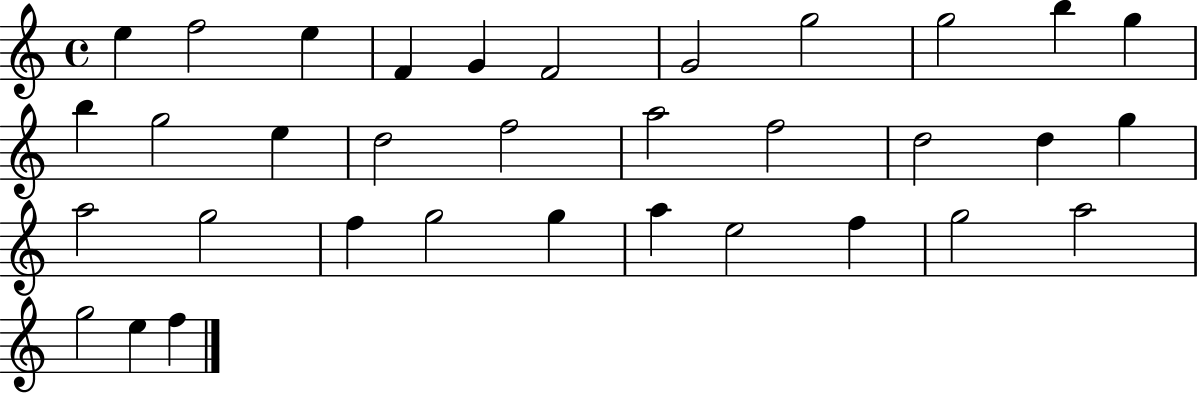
E5/q F5/h E5/q F4/q G4/q F4/h G4/h G5/h G5/h B5/q G5/q B5/q G5/h E5/q D5/h F5/h A5/h F5/h D5/h D5/q G5/q A5/h G5/h F5/q G5/h G5/q A5/q E5/h F5/q G5/h A5/h G5/h E5/q F5/q